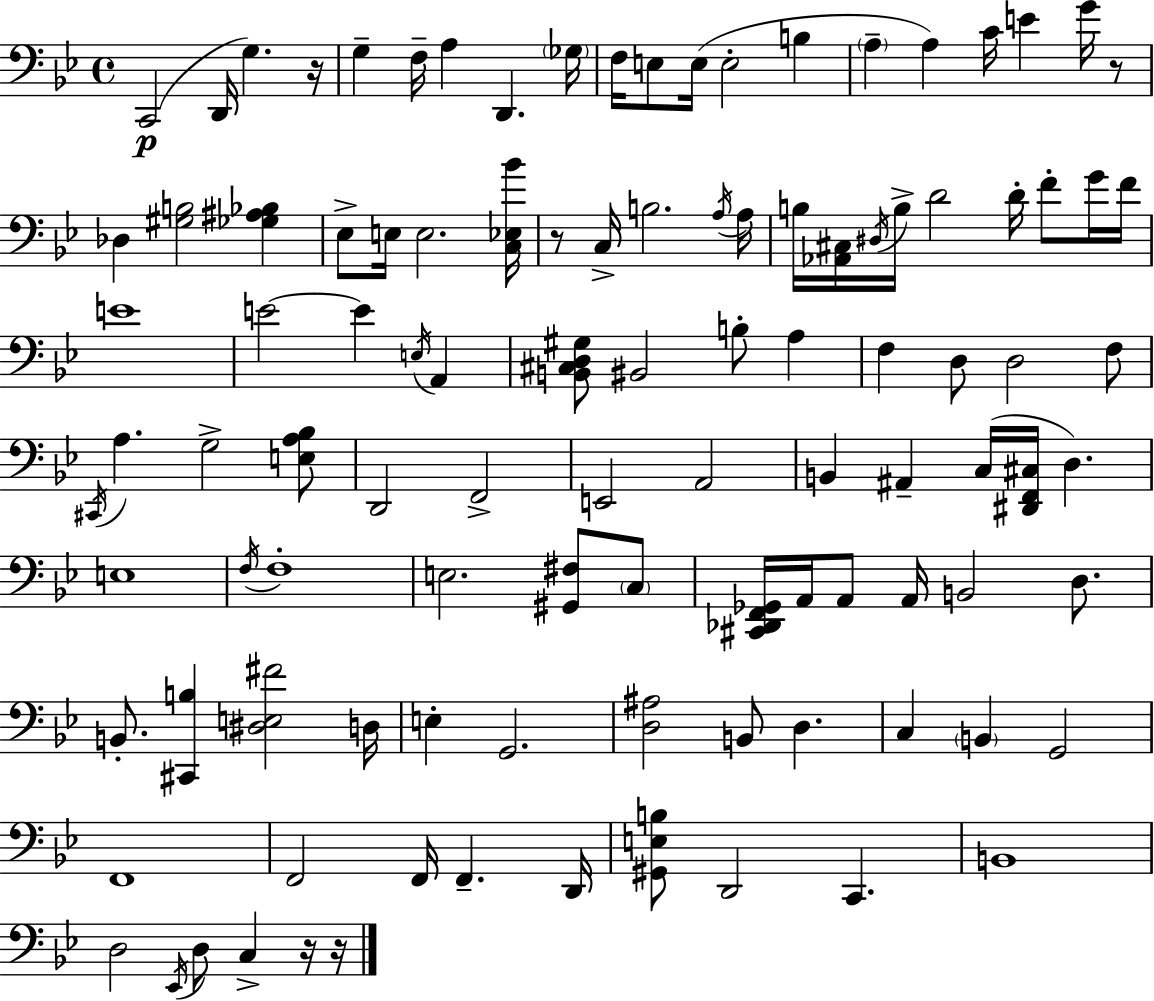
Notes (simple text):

C2/h D2/s G3/q. R/s G3/q F3/s A3/q D2/q. Gb3/s F3/s E3/e E3/s E3/h B3/q A3/q A3/q C4/s E4/q G4/s R/e Db3/q [G#3,B3]/h [Gb3,A#3,Bb3]/q Eb3/e E3/s E3/h. [C3,Eb3,Bb4]/s R/e C3/s B3/h. {A3/s} A3/s B3/s [Ab2,C#3]/s {D#3/s} B3/s D4/h D4/s F4/e G4/s F4/s E4/w E4/h E4/q {E3/s} A2/q [B2,C#3,D3,G#3]/e B#2/h B3/e A3/q F3/q D3/e D3/h F3/e {C#2/s} A3/q. G3/h [E3,A3,Bb3]/e D2/h F2/h E2/h A2/h B2/q A#2/q C3/s [D#2,F2,C#3]/s D3/q. E3/w {F3/s} F3/w E3/h. [G#2,F#3]/e C3/e [C#2,Db2,F2,Gb2]/s A2/s A2/e A2/s B2/h D3/e. B2/e. [C#2,B3]/q [D#3,E3,F#4]/h D3/s E3/q G2/h. [D3,A#3]/h B2/e D3/q. C3/q B2/q G2/h F2/w F2/h F2/s F2/q. D2/s [G#2,E3,B3]/e D2/h C2/q. B2/w D3/h {Eb2/s} D3/e C3/q R/s R/s